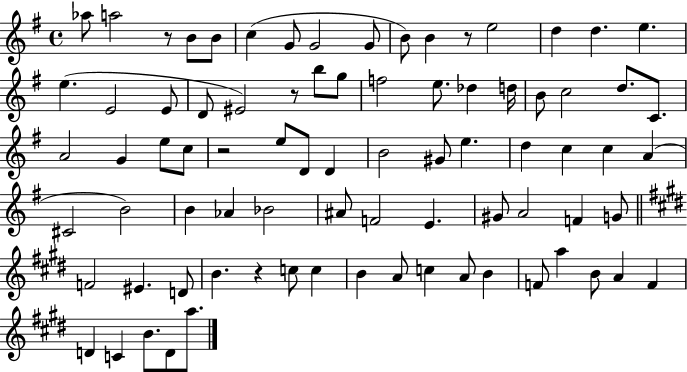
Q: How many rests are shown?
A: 5